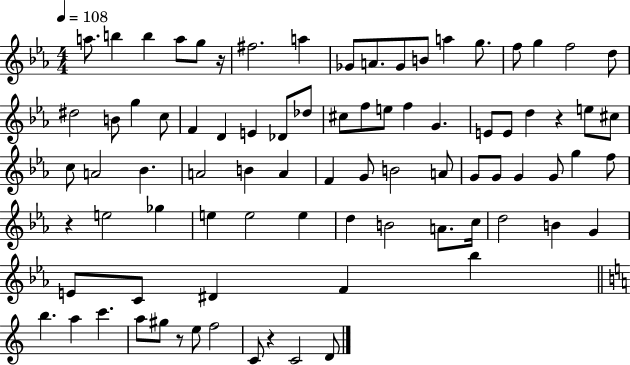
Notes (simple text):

A5/e. B5/q B5/q A5/e G5/e R/s F#5/h. A5/q Gb4/e A4/e. Gb4/e B4/e A5/q G5/e. F5/e G5/q F5/h D5/e D#5/h B4/e G5/q C5/e F4/q D4/q E4/q Db4/e Db5/e C#5/e F5/e E5/e F5/q G4/q. E4/e E4/e D5/q R/q E5/e C#5/e C5/e A4/h Bb4/q. A4/h B4/q A4/q F4/q G4/e B4/h A4/e G4/e G4/e G4/q G4/e G5/q F5/e R/q E5/h Gb5/q E5/q E5/h E5/q D5/q B4/h A4/e. C5/s D5/h B4/q G4/q E4/e C4/e D#4/q F4/q Bb5/q B5/q. A5/q C6/q. A5/e G#5/e R/e E5/e F5/h C4/e R/q C4/h D4/e